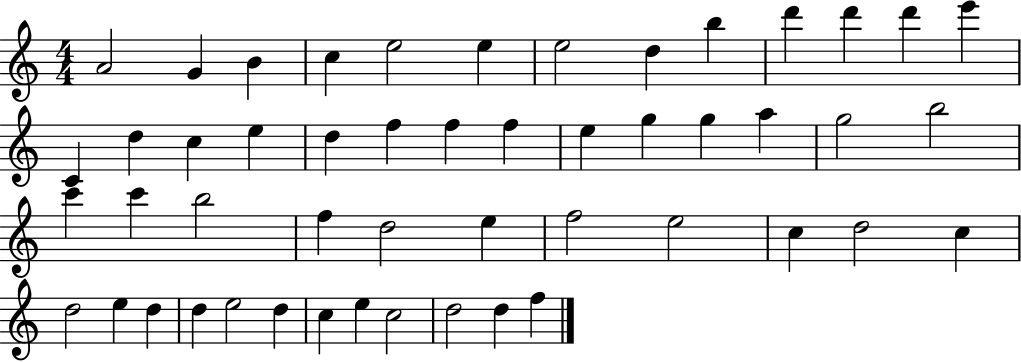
{
  \clef treble
  \numericTimeSignature
  \time 4/4
  \key c \major
  a'2 g'4 b'4 | c''4 e''2 e''4 | e''2 d''4 b''4 | d'''4 d'''4 d'''4 e'''4 | \break c'4 d''4 c''4 e''4 | d''4 f''4 f''4 f''4 | e''4 g''4 g''4 a''4 | g''2 b''2 | \break c'''4 c'''4 b''2 | f''4 d''2 e''4 | f''2 e''2 | c''4 d''2 c''4 | \break d''2 e''4 d''4 | d''4 e''2 d''4 | c''4 e''4 c''2 | d''2 d''4 f''4 | \break \bar "|."
}